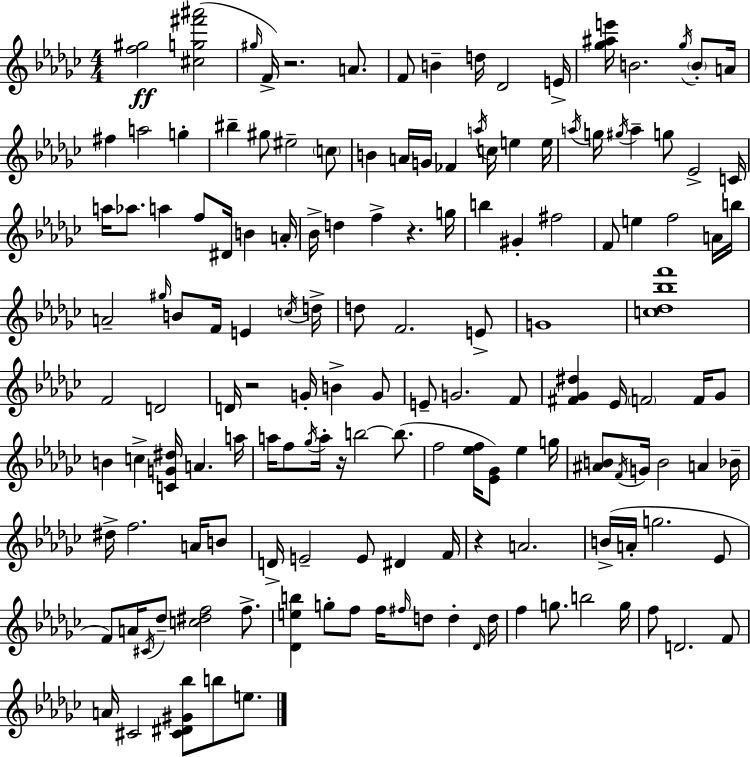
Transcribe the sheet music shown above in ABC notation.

X:1
T:
M:4/4
L:1/8
K:Ebm
!ff![f^g]4 ([^c=g^f'^a']4 | {^g/2} !accent!F/2) z6 =A3/2 | F !tenuto!=B2 =d/2 _D4 !accent!=E/2 | [g^a=e']/2 =B6 {/g/2} .=B =A/2 |
^f2 =a4 .=g2 | !tenuto!^b2 ^g !tenuto!^e4 =c | =B2 =A/2 =G/2 _F2 {/=a/2} =c/2 =e2 =e/2 | {/=a/2} =g/2 {/^g/2} !tenuto!=a2 =g !accent!E4 =C/2 |
=a/2 _a3/2 =a2 f ^D/2 =B2 .=A/2 | !accent!B/2 =d2 !accent!f2 z3 =g/2 | =b2 .^G2 ^f4 | F =e2 f4 =A/2 =b/2 |
!tenuto!=A4 {^g/2} =B F/2 =E2 {/=c/2} !accent!=d/2 | =d F6 !accent!=E | =G8 | [=cdbf']8 |
F4 =D4 | =D/2 z4 .=G/2 !accent!=B2 =G | !tenuto!=E =G6 F | [^FG^d]2 E/2 =F4 =F/2 G |
=B2 !accent!=c2 [=C=G^d]/2 =A3 =a/2 | =a/2 f {/g/2} .=a/2 z/2 =b4- (=b3/2 | f4 [ef]/2 [EG]) e2 =g/2 | [^A=B] {/F/2} =G/2 =B4 =A2 !tenuto!_B/2 |
!accent!^d/2 f6 =A/2 =B | !accent!=D/2 !tenuto!=E4 =E ^D2 F/2 | z2 =A6 | (!accent!=B/2 .=A/2 =g6 E |
F) =A/2 {/^C/2} !tenuto!d [=c^df]4 !accent!f3/2 | [D=e=b]2 .=g f f/2 {^f/2} =d .=d2 {_D/2} =d/2 | f2 =g3/2 =b4 =g/2 | f =D6 F |
=A/2 ^C4 [^C^D^Gb] =b =e3/2 |]